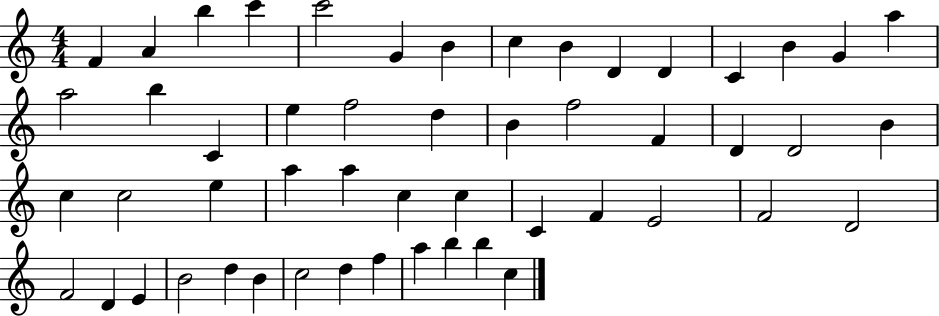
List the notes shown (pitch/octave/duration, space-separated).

F4/q A4/q B5/q C6/q C6/h G4/q B4/q C5/q B4/q D4/q D4/q C4/q B4/q G4/q A5/q A5/h B5/q C4/q E5/q F5/h D5/q B4/q F5/h F4/q D4/q D4/h B4/q C5/q C5/h E5/q A5/q A5/q C5/q C5/q C4/q F4/q E4/h F4/h D4/h F4/h D4/q E4/q B4/h D5/q B4/q C5/h D5/q F5/q A5/q B5/q B5/q C5/q